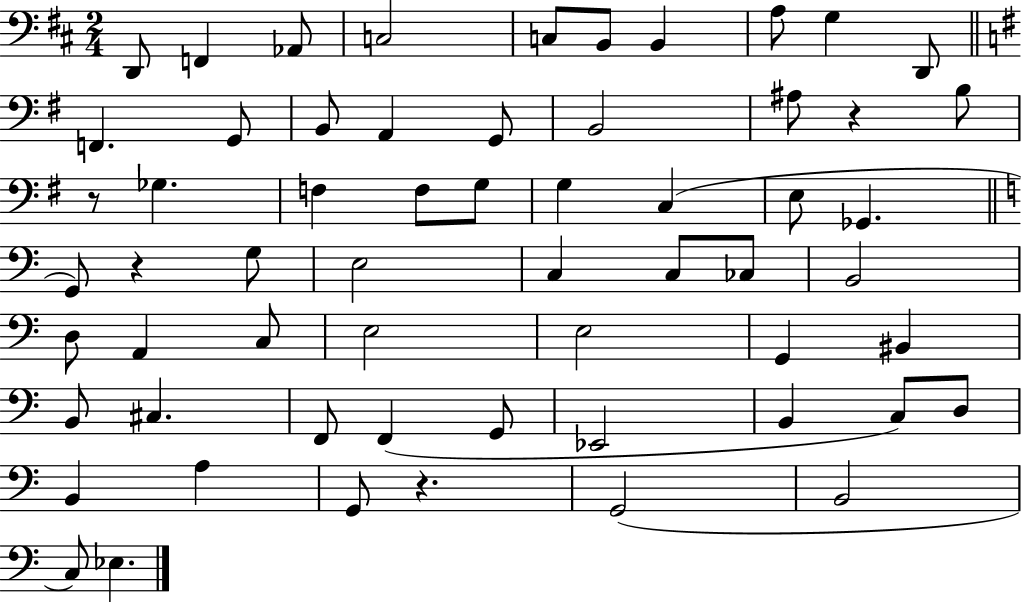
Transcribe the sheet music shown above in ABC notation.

X:1
T:
M:2/4
L:1/8
K:D clef=bass
D,, =F,,2 _A,, | =C,4 | =C, B,, B,,2 | A, G,2 D,, ||
K:Em clef=bass
=F,,3 G,, | B,, A,,2 G,, | B,,4 | ^A, z2 B, |
z _G,3 | =F,2 =F, G, | G,2 (C,2 | E, _G,,3 ||
K:Am clef=bass
G,,) z2 G, | E,4 | C,2 C, _C, | B,,4 |
D, A,,2 C, | E,4 | E,4 | G,,2 ^B,,2 |
B,, ^C,3 | F,, (F,,2 G,, | _E,,4 | B,,2 C,) D, |
B,,2 A,2 | G,, z3 | (G,,4 | B,,4 |
C,) _E,3 |]